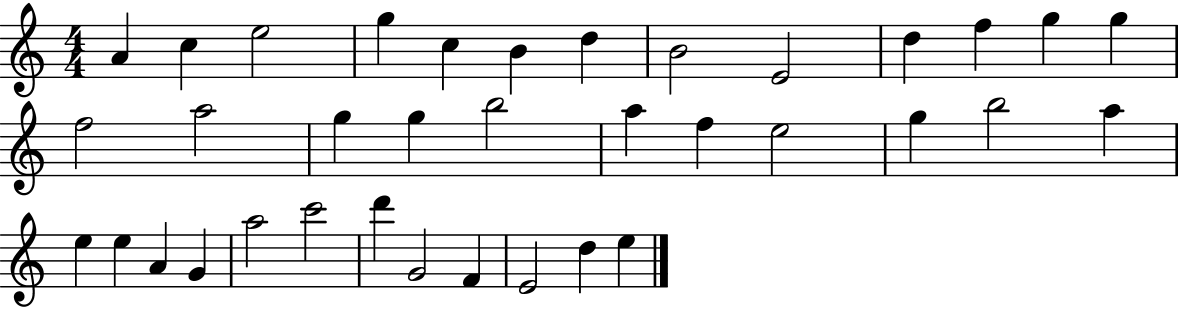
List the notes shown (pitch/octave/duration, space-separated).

A4/q C5/q E5/h G5/q C5/q B4/q D5/q B4/h E4/h D5/q F5/q G5/q G5/q F5/h A5/h G5/q G5/q B5/h A5/q F5/q E5/h G5/q B5/h A5/q E5/q E5/q A4/q G4/q A5/h C6/h D6/q G4/h F4/q E4/h D5/q E5/q